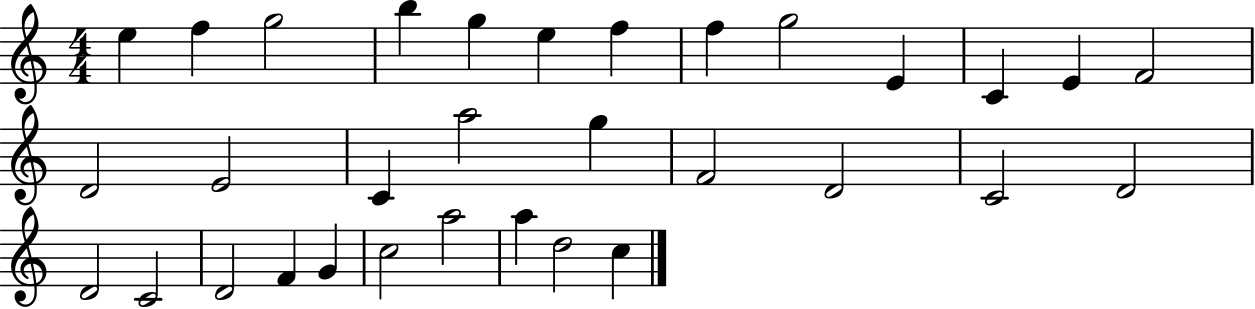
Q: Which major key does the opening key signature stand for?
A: C major